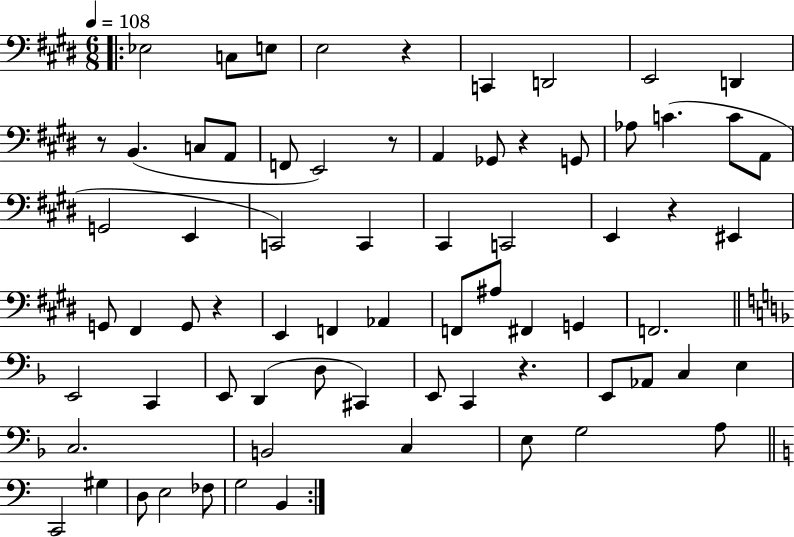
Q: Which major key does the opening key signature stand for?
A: E major